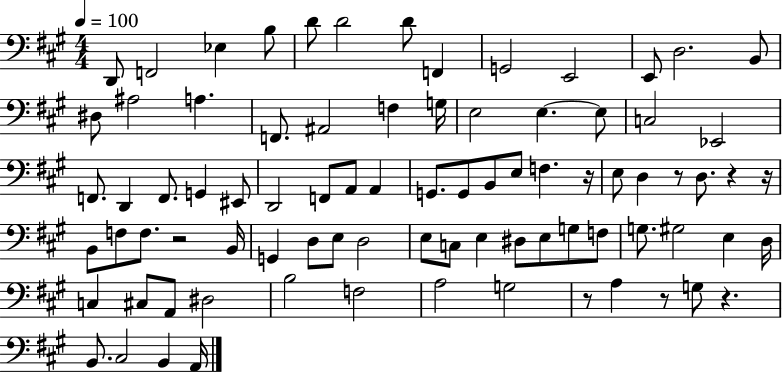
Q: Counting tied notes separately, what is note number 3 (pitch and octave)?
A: Eb3